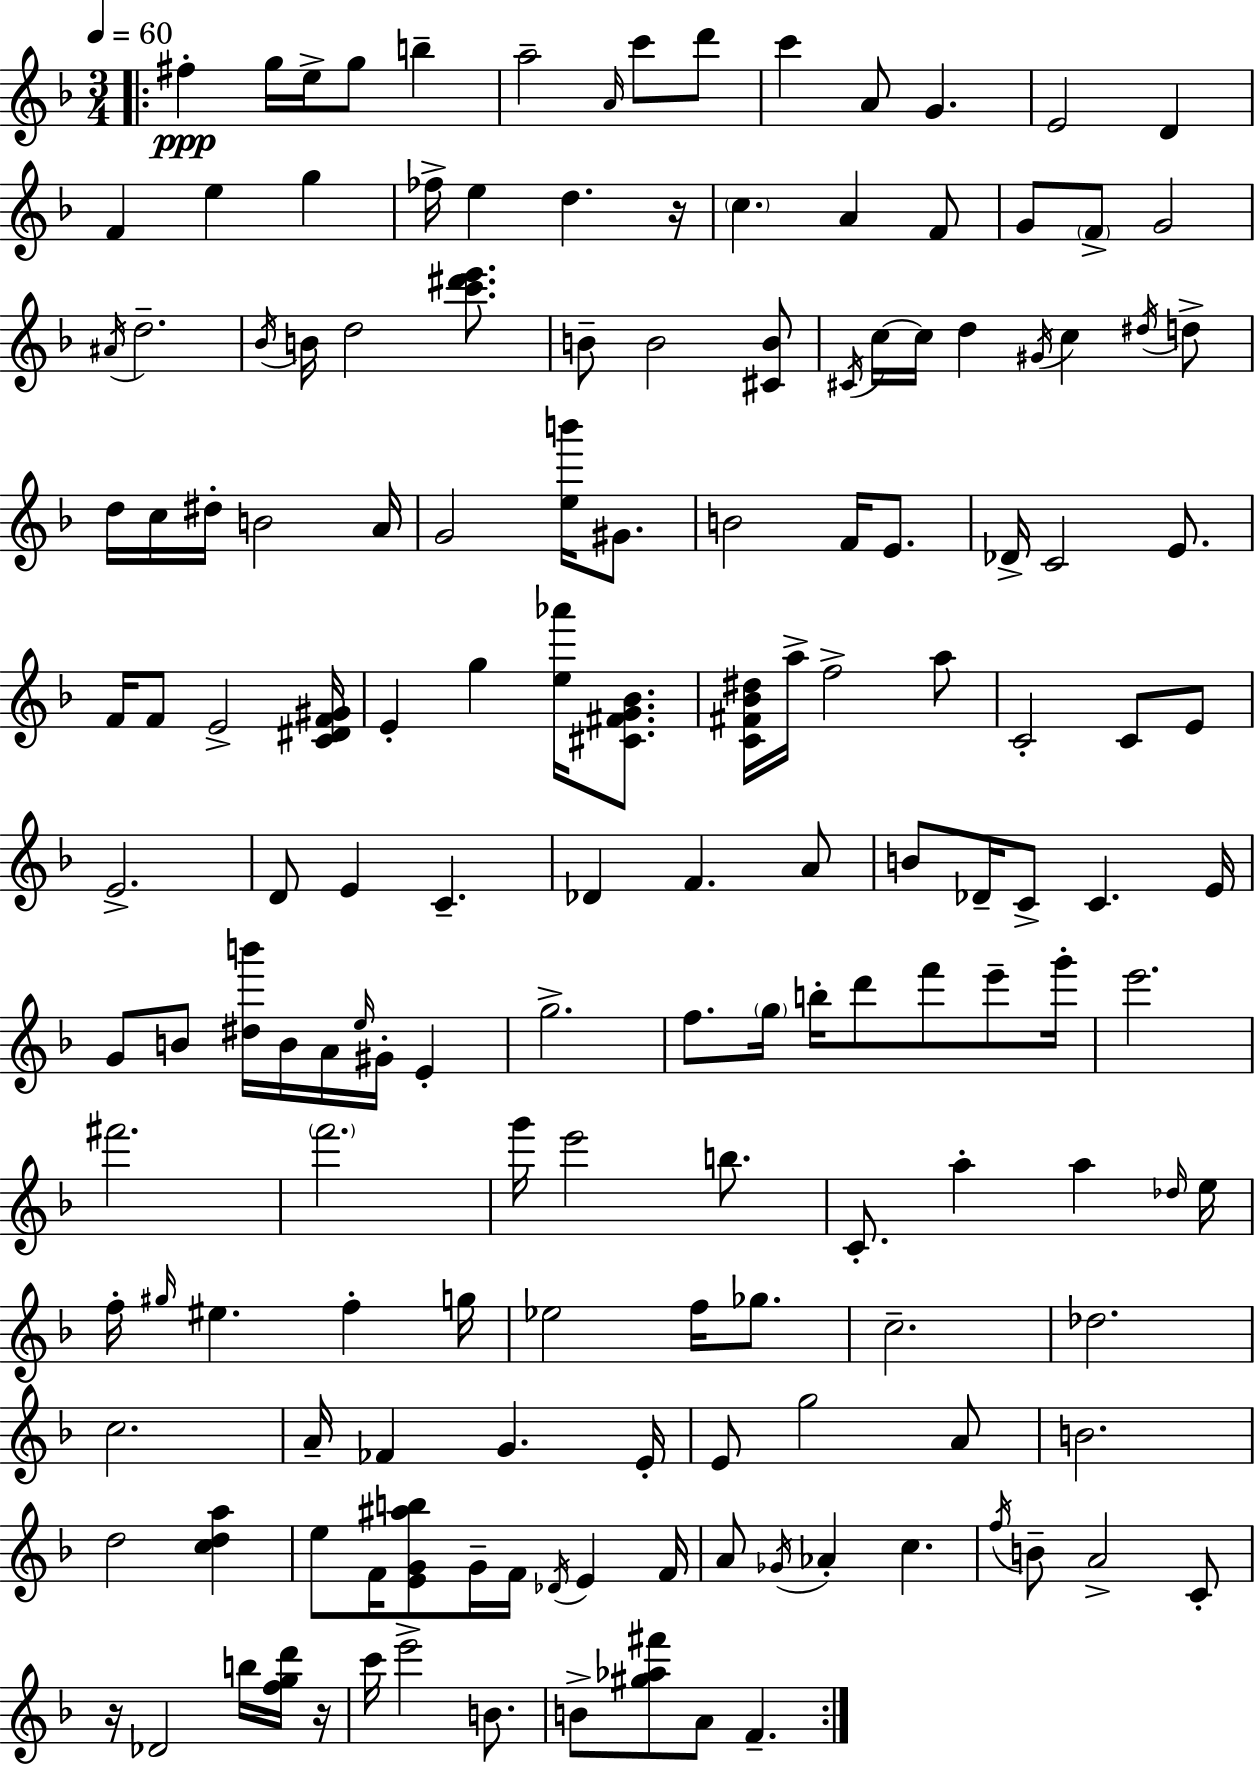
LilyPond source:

{
  \clef treble
  \numericTimeSignature
  \time 3/4
  \key d \minor
  \tempo 4 = 60
  \repeat volta 2 { \bar ".|:" fis''4-.\ppp g''16 e''16-> g''8 b''4-- | a''2-- \grace { a'16 } c'''8 d'''8 | c'''4 a'8 g'4. | e'2 d'4 | \break f'4 e''4 g''4 | fes''16-> e''4 d''4. r16 | \parenthesize c''4. a'4 f'8 | g'8 \parenthesize f'8-> g'2 | \break \acciaccatura { ais'16 } d''2.-- | \acciaccatura { bes'16 } b'16 d''2 <c''' dis''' e'''>8. | b'8-- b'2 <cis' b'>8 | \acciaccatura { cis'16 } c''16~ c''16 d''4 \acciaccatura { gis'16 } c''4 \acciaccatura { dis''16 } d''8-> | \break d''16 c''16 dis''16-. b'2 a'16 | g'2 <e'' b'''>16 gis'8. | b'2 f'16 e'8. | des'16-> c'2 e'8. | \break f'16 f'8 e'2-> <c' dis' f' gis'>16 | e'4-. g''4 <e'' aes'''>16 <cis' fis' g' bes'>8. | <c' fis' bes' dis''>16 a''16-> f''2-> a''8 | c'2-. c'8 e'8 | \break e'2.-> | d'8 e'4 c'4.-- | des'4 f'4. a'8 | b'8 des'16-- c'8-> c'4. e'16 | \break g'8 b'8 <dis'' b'''>16 b'16 a'16 \grace { e''16 } gis'16-. e'4-. | g''2.-> | f''8. \parenthesize g''16 b''16-. d'''8 f'''8 e'''8-- g'''16-. | e'''2. | \break fis'''2. | \parenthesize f'''2. | g'''16 e'''2 b''8. | c'8.-. a''4-. a''4 \grace { des''16 } e''16 | \break f''16-. \grace { gis''16 } eis''4. f''4-. g''16 | ees''2 f''16 ges''8. | c''2.-- | des''2. | \break c''2. | a'16-- fes'4 g'4. e'16-. | e'8 g''2 a'8 | b'2. | \break d''2 <c'' d'' a''>4 | e''8 f'16 <e' g' ais'' b''>8 g'16-- f'16 \acciaccatura { des'16 } e'4 f'16 | a'8 \acciaccatura { ges'16 } aes'4-. c''4. | \acciaccatura { f''16 } b'8-- a'2-> c'8-. | \break r16 des'2 b''16 <f'' g'' d'''>16 r16 | c'''16 e'''2-> b'8. | b'8-> <gis'' aes'' fis'''>8 a'8 f'4.-- | }
}